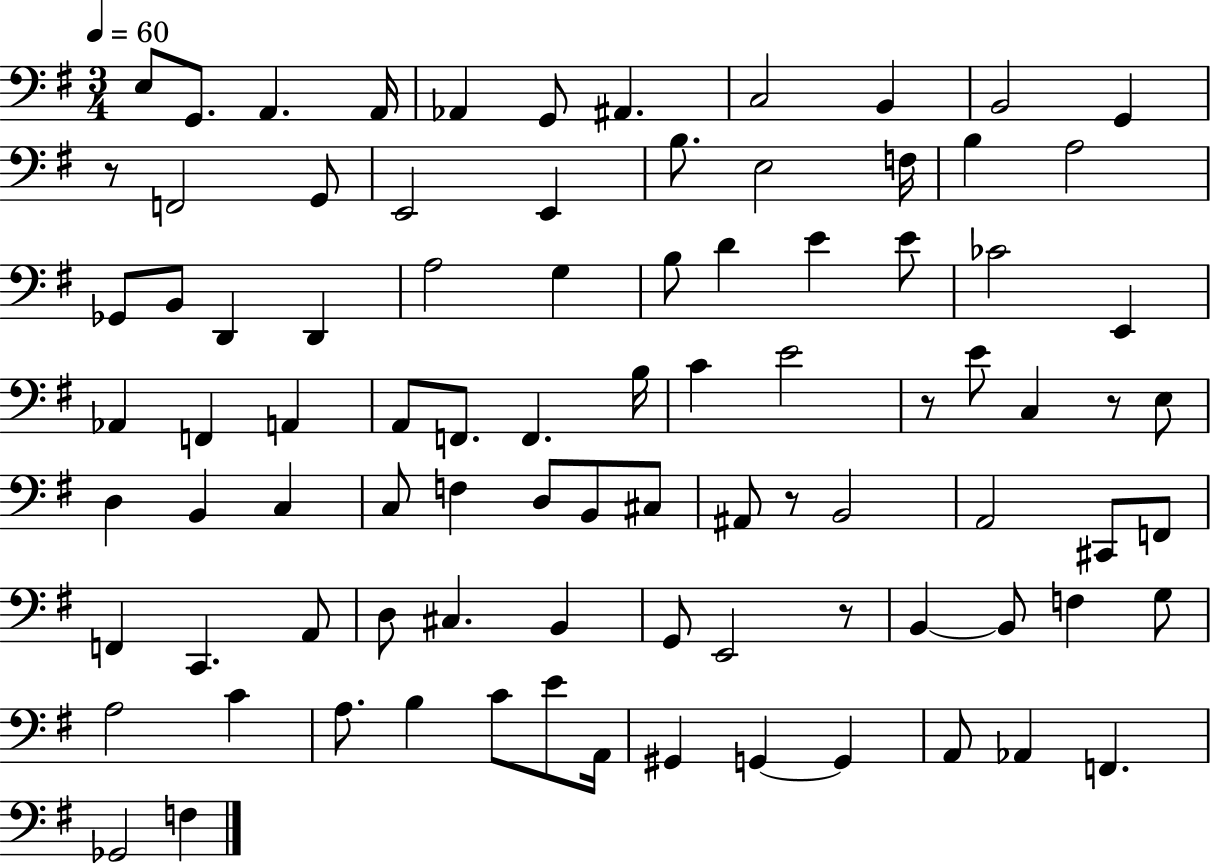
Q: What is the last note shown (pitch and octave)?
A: F3